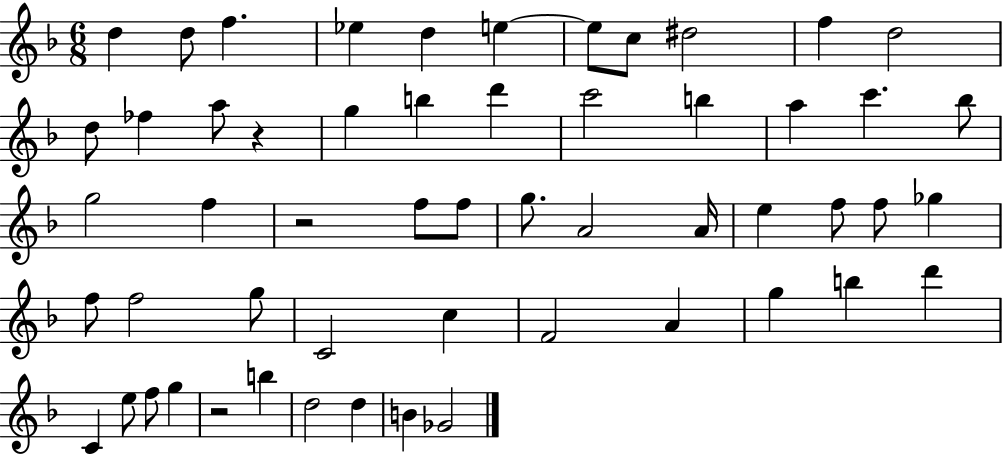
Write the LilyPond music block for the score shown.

{
  \clef treble
  \numericTimeSignature
  \time 6/8
  \key f \major
  d''4 d''8 f''4. | ees''4 d''4 e''4~ | e''8 c''8 dis''2 | f''4 d''2 | \break d''8 fes''4 a''8 r4 | g''4 b''4 d'''4 | c'''2 b''4 | a''4 c'''4. bes''8 | \break g''2 f''4 | r2 f''8 f''8 | g''8. a'2 a'16 | e''4 f''8 f''8 ges''4 | \break f''8 f''2 g''8 | c'2 c''4 | f'2 a'4 | g''4 b''4 d'''4 | \break c'4 e''8 f''8 g''4 | r2 b''4 | d''2 d''4 | b'4 ges'2 | \break \bar "|."
}